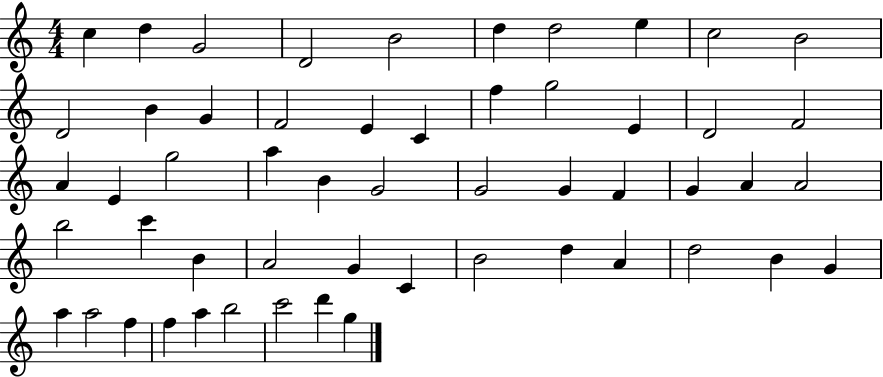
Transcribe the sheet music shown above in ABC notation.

X:1
T:
M:4/4
L:1/8
K:C
c2 d2 G4 | D4 B4 | d2 d4 e2 | c4 B4 |
D4 B2 G2 | F4 E2 C2 | f2 g4 E2 | D4 F4 |
A2 E2 g4 | a2 B2 G4 | G4 G2 F2 | G2 A2 A4 |
b4 c'2 B2 | A4 G2 C2 | B4 d2 A2 | d4 B2 G2 |
a2 a4 f2 | f2 a2 b4 | c'4 d'2 g2 |]